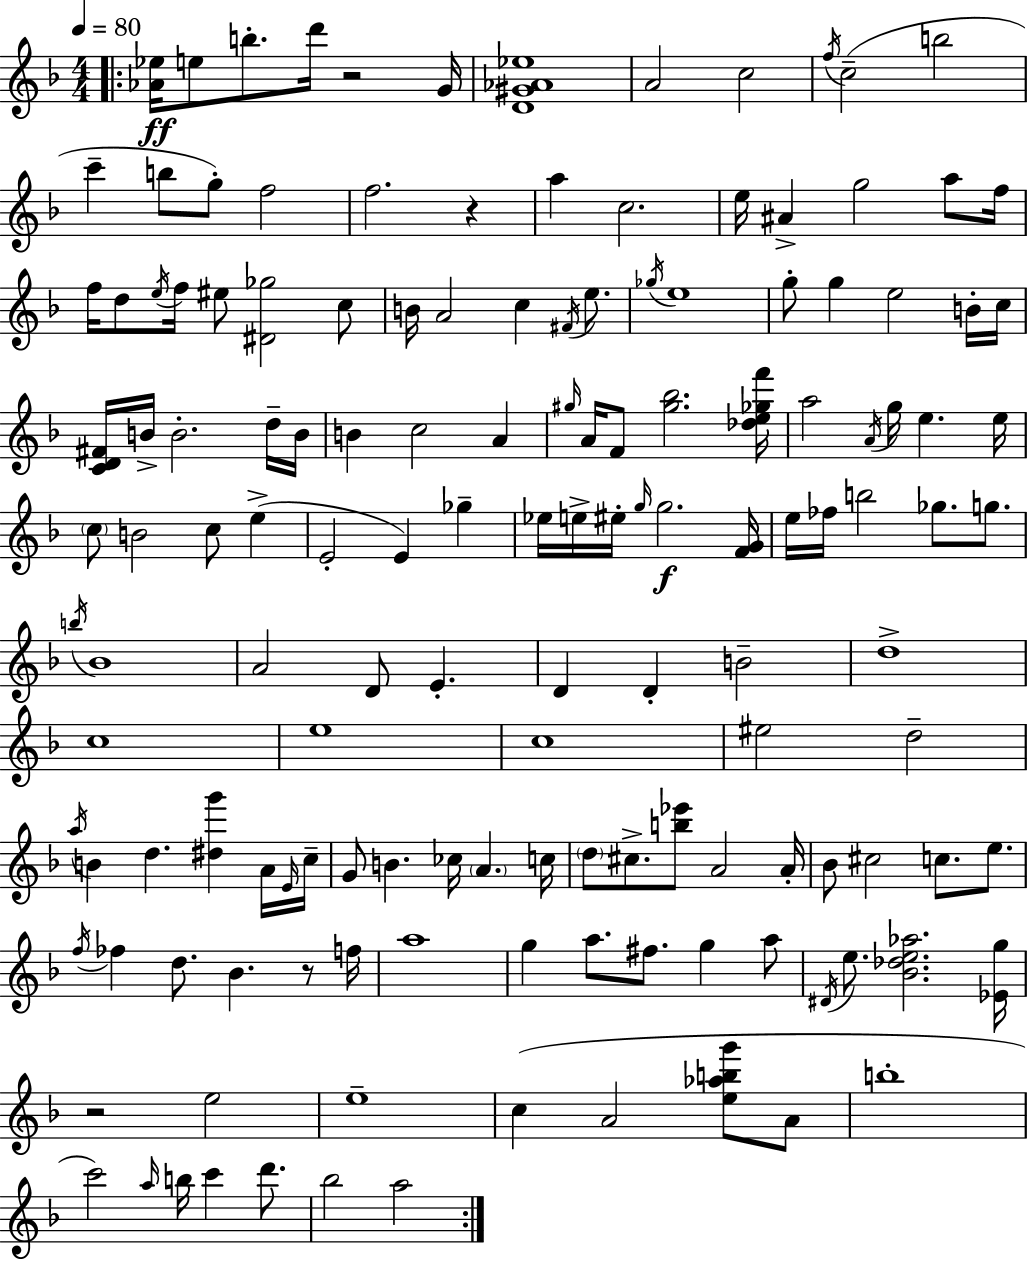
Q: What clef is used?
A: treble